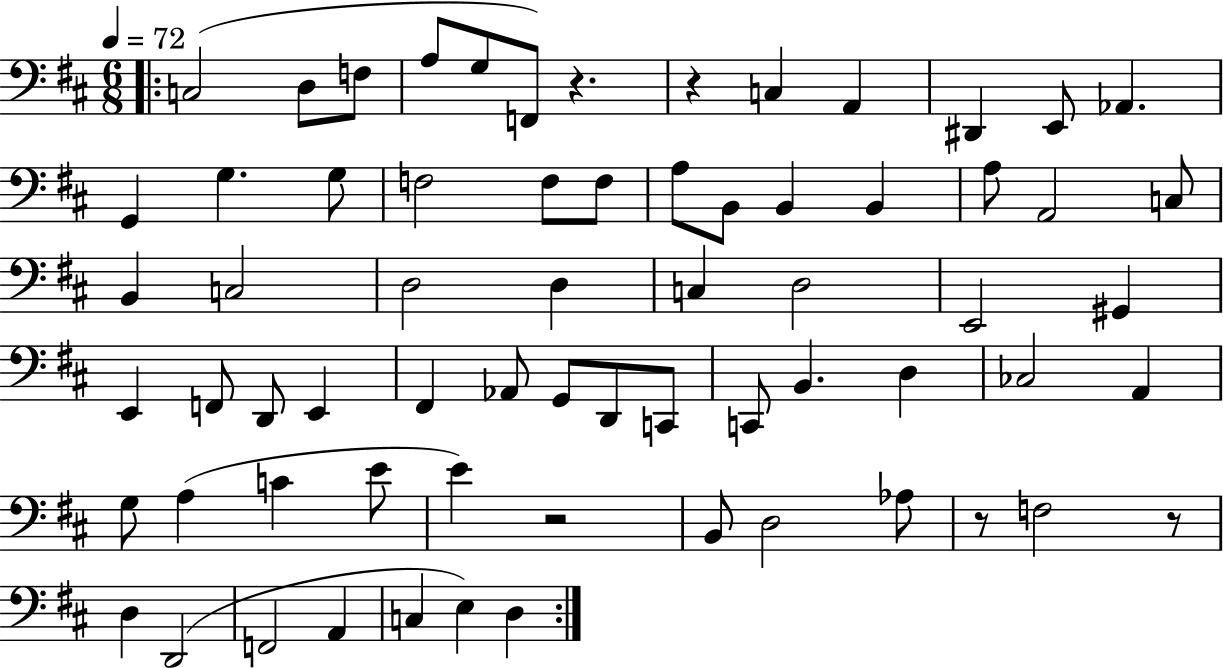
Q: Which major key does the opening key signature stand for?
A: D major